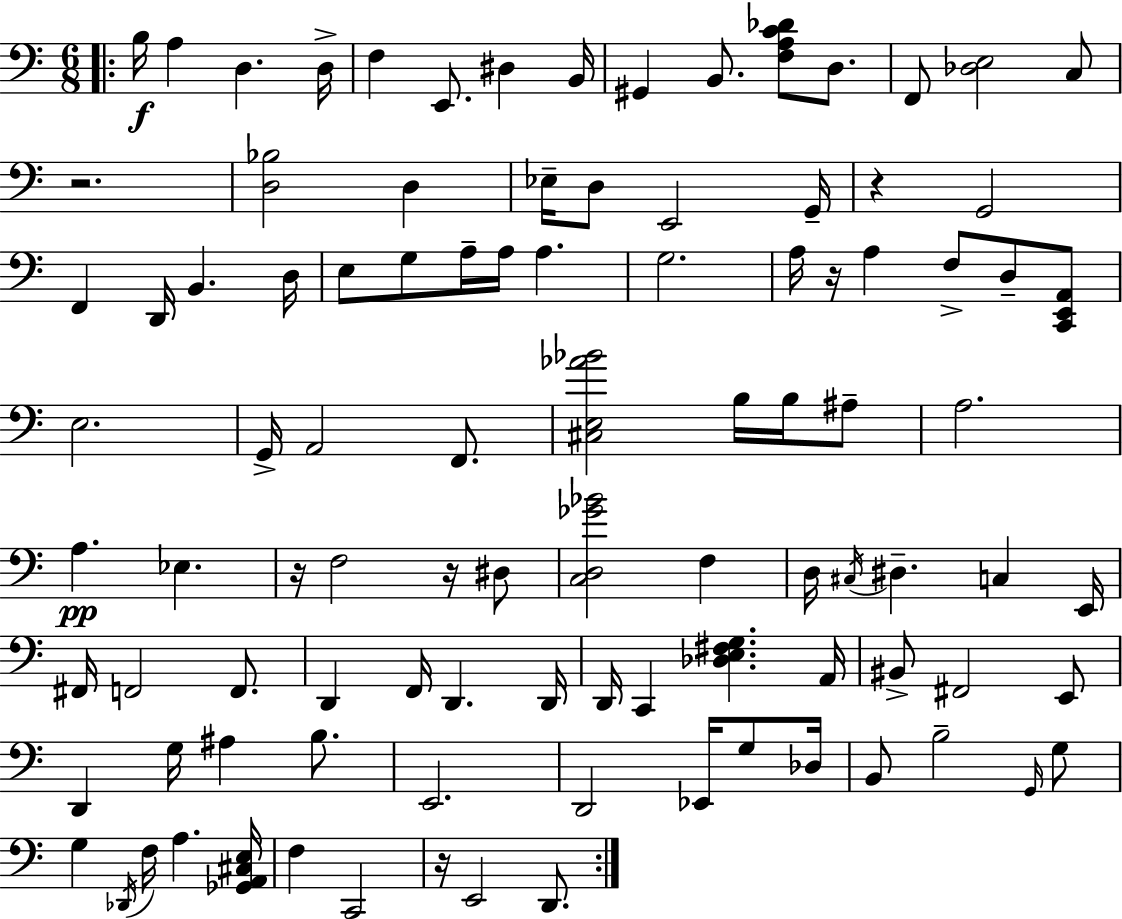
{
  \clef bass
  \numericTimeSignature
  \time 6/8
  \key c \major
  \repeat volta 2 { \bar ".|:" b16\f a4 d4. d16-> | f4 e,8. dis4 b,16 | gis,4 b,8. <f a c' des'>8 d8. | f,8 <des e>2 c8 | \break r2. | <d bes>2 d4 | ees16-- d8 e,2 g,16-- | r4 g,2 | \break f,4 d,16 b,4. d16 | e8 g8 a16-- a16 a4. | g2. | a16 r16 a4 f8-> d8-- <c, e, a,>8 | \break e2. | g,16-> a,2 f,8. | <cis e aes' bes'>2 b16 b16 ais8-- | a2. | \break a4.\pp ees4. | r16 f2 r16 dis8 | <c d ges' bes'>2 f4 | d16 \acciaccatura { cis16 } dis4.-- c4 e,16 | \break fis,16 f,2 f,8. | d,4 f,16 d,4. d,16 | d,16 c,4 <des e fis g>4. a,16 | bis,8-> fis,2 e,8 | \break d,4 g16 ais4 b8. | e,2. | d,2 ees,16 g8 des16 | b,8 b2-- \grace { g,16 } g8 | \break g4 \acciaccatura { des,16 } f16 a4. <ges, a, cis e>16 | f4 c,2 | r16 e,2 d,8. | }
}